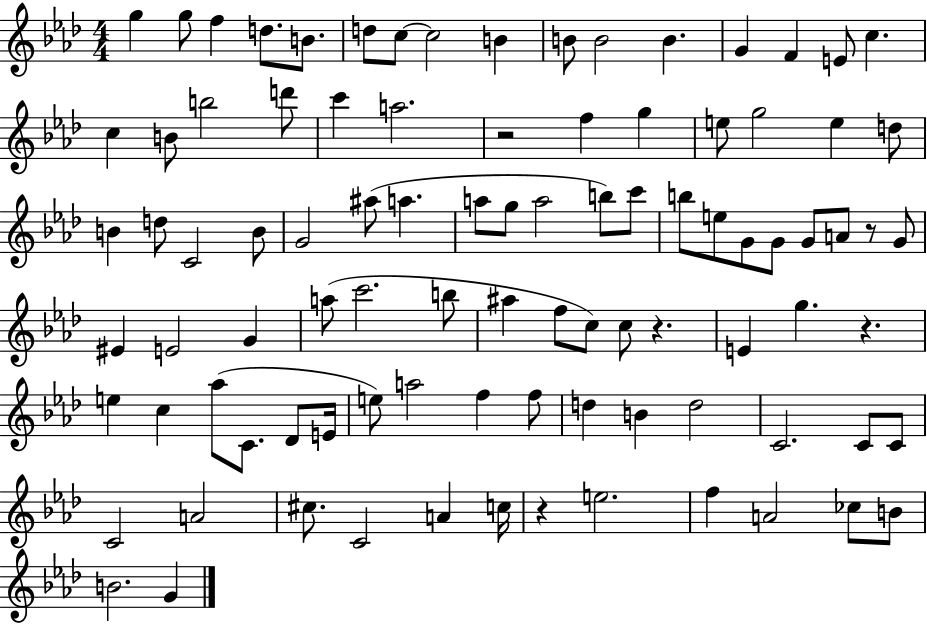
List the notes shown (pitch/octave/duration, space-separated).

G5/q G5/e F5/q D5/e. B4/e. D5/e C5/e C5/h B4/q B4/e B4/h B4/q. G4/q F4/q E4/e C5/q. C5/q B4/e B5/h D6/e C6/q A5/h. R/h F5/q G5/q E5/e G5/h E5/q D5/e B4/q D5/e C4/h B4/e G4/h A#5/e A5/q. A5/e G5/e A5/h B5/e C6/e B5/e E5/e G4/e G4/e G4/e A4/e R/e G4/e E#4/q E4/h G4/q A5/e C6/h. B5/e A#5/q F5/e C5/e C5/e R/q. E4/q G5/q. R/q. E5/q C5/q Ab5/e C4/e. Db4/e E4/s E5/e A5/h F5/q F5/e D5/q B4/q D5/h C4/h. C4/e C4/e C4/h A4/h C#5/e. C4/h A4/q C5/s R/q E5/h. F5/q A4/h Cb5/e B4/e B4/h. G4/q